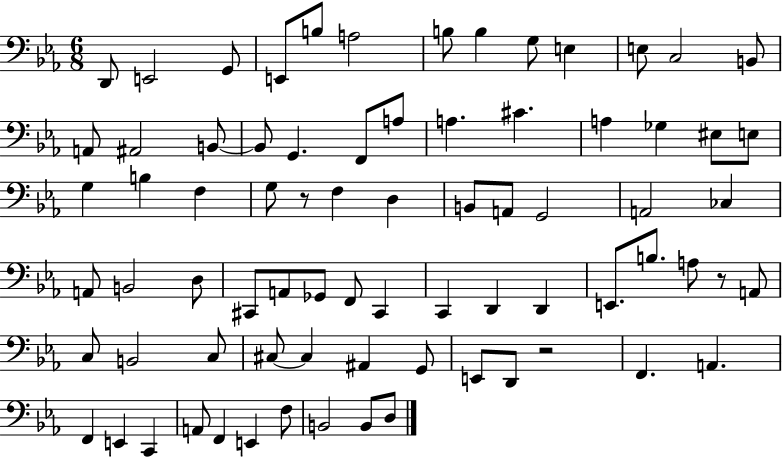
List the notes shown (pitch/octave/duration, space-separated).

D2/e E2/h G2/e E2/e B3/e A3/h B3/e B3/q G3/e E3/q E3/e C3/h B2/e A2/e A#2/h B2/e B2/e G2/q. F2/e A3/e A3/q. C#4/q. A3/q Gb3/q E#3/e E3/e G3/q B3/q F3/q G3/e R/e F3/q D3/q B2/e A2/e G2/h A2/h Cb3/q A2/e B2/h D3/e C#2/e A2/e Gb2/e F2/e C#2/q C2/q D2/q D2/q E2/e. B3/e. A3/e R/e A2/e C3/e B2/h C3/e C#3/e C#3/q A#2/q G2/e E2/e D2/e R/h F2/q. A2/q. F2/q E2/q C2/q A2/e F2/q E2/q F3/e B2/h B2/e D3/e